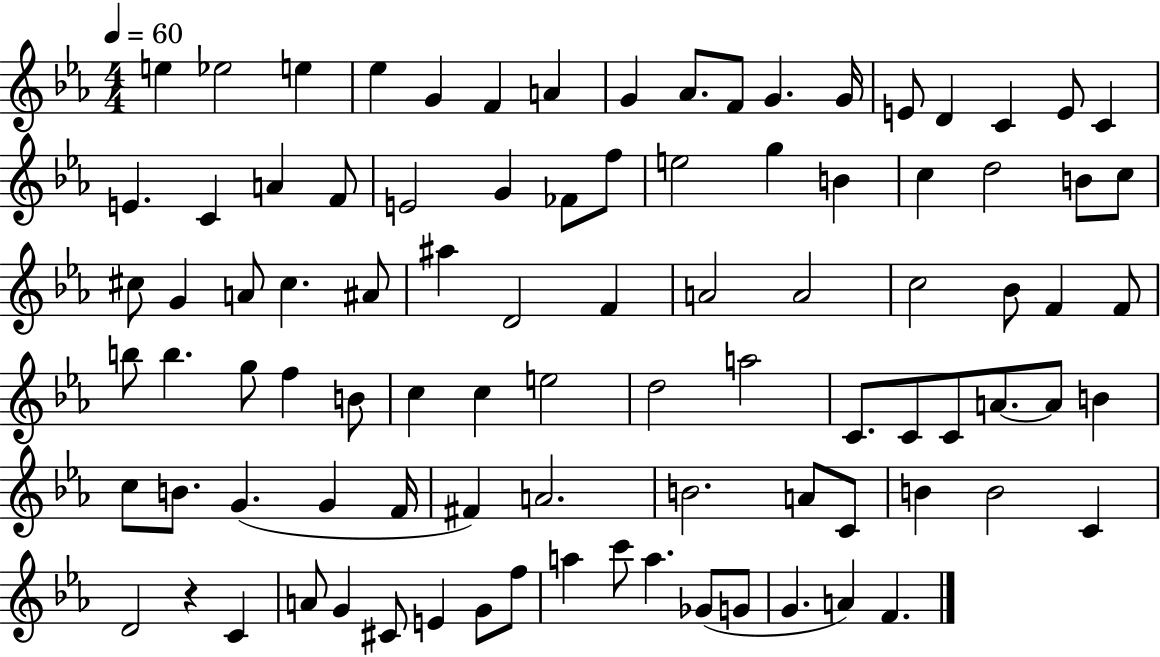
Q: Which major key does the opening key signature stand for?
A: Eb major